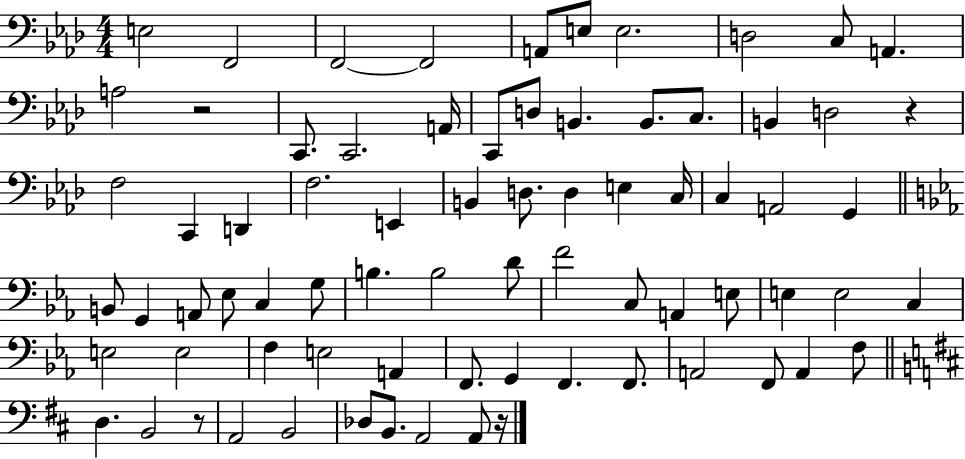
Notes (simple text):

E3/h F2/h F2/h F2/h A2/e E3/e E3/h. D3/h C3/e A2/q. A3/h R/h C2/e. C2/h. A2/s C2/e D3/e B2/q. B2/e. C3/e. B2/q D3/h R/q F3/h C2/q D2/q F3/h. E2/q B2/q D3/e. D3/q E3/q C3/s C3/q A2/h G2/q B2/e G2/q A2/e Eb3/e C3/q G3/e B3/q. B3/h D4/e F4/h C3/e A2/q E3/e E3/q E3/h C3/q E3/h E3/h F3/q E3/h A2/q F2/e. G2/q F2/q. F2/e. A2/h F2/e A2/q F3/e D3/q. B2/h R/e A2/h B2/h Db3/e B2/e. A2/h A2/e R/s